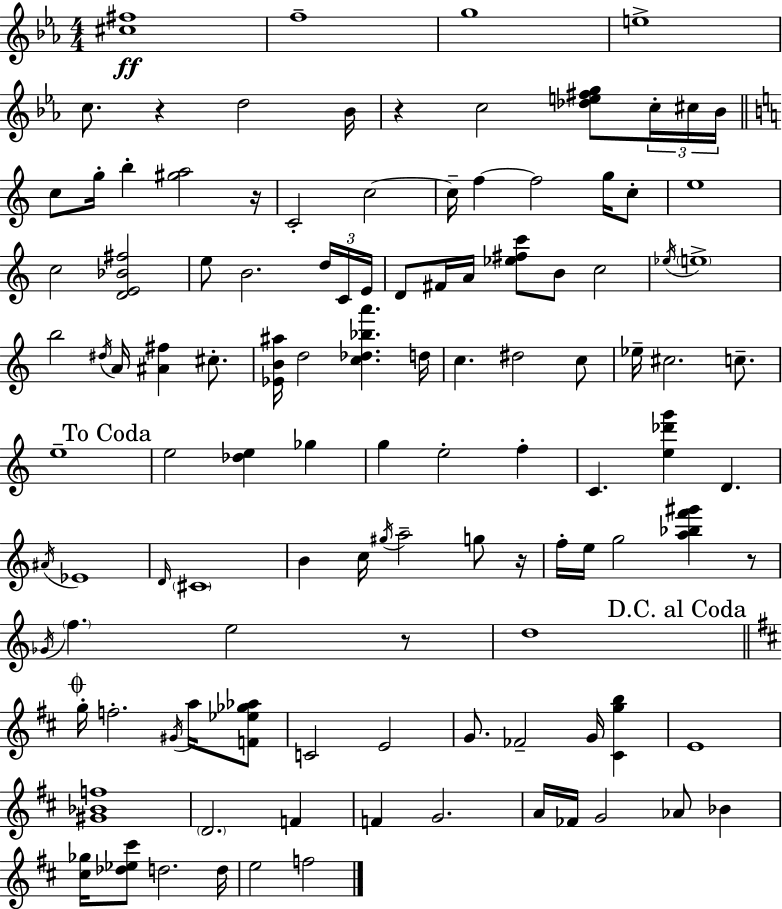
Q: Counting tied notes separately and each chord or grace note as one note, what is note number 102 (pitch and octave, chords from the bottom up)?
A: Ab4